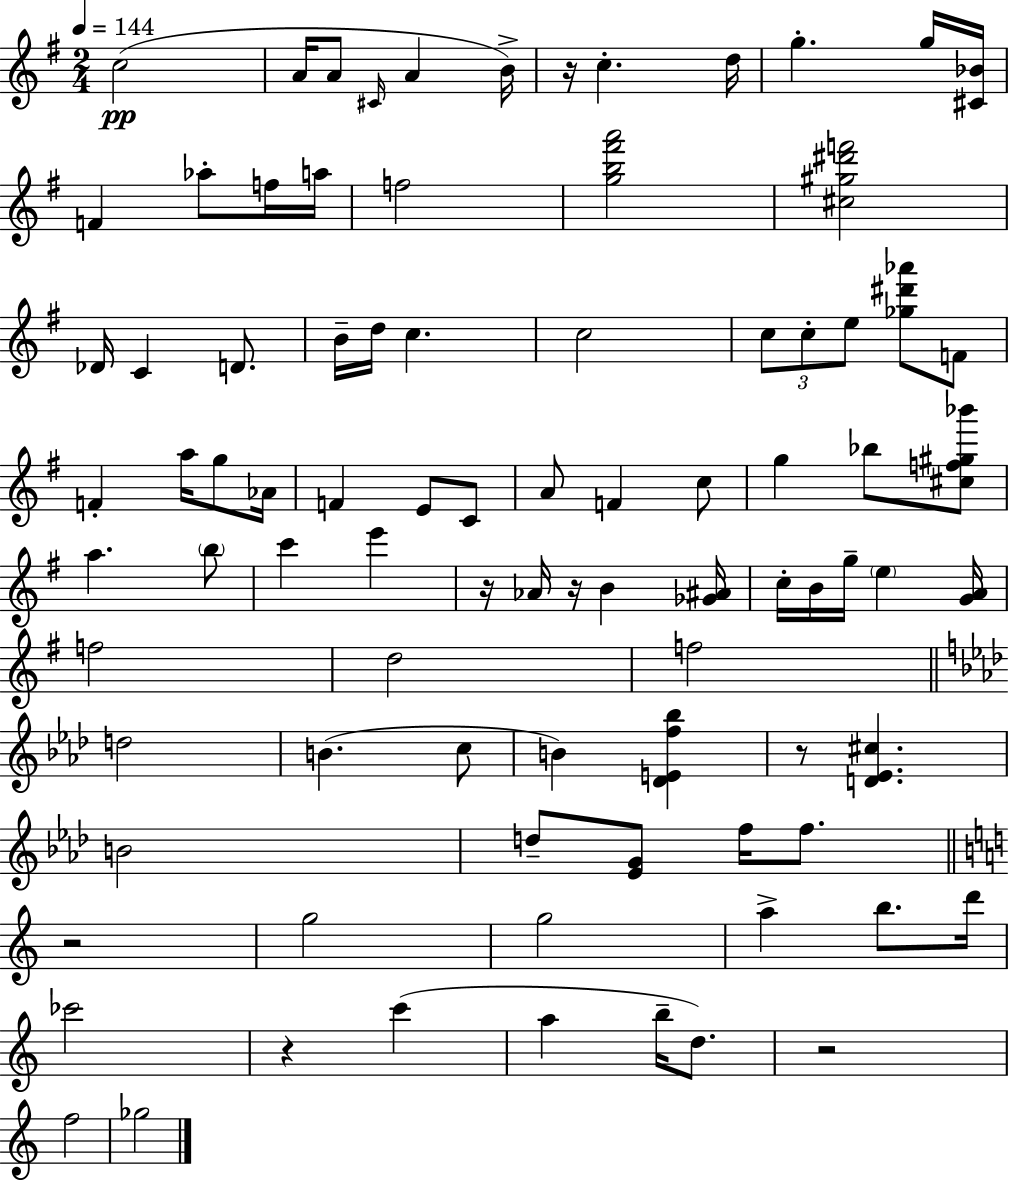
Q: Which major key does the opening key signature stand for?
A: G major